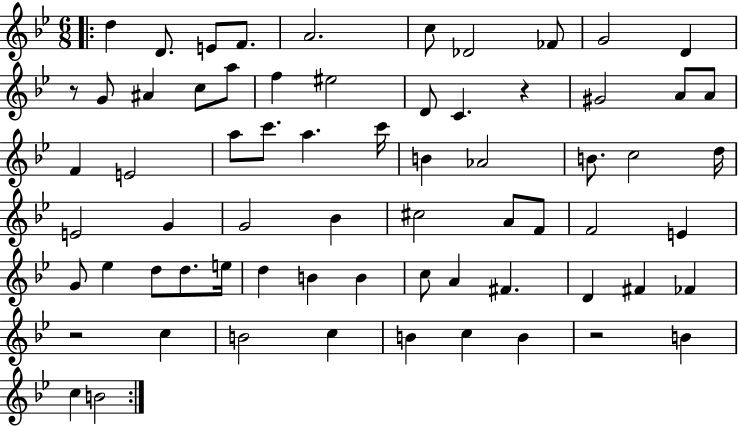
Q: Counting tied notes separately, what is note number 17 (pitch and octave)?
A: D4